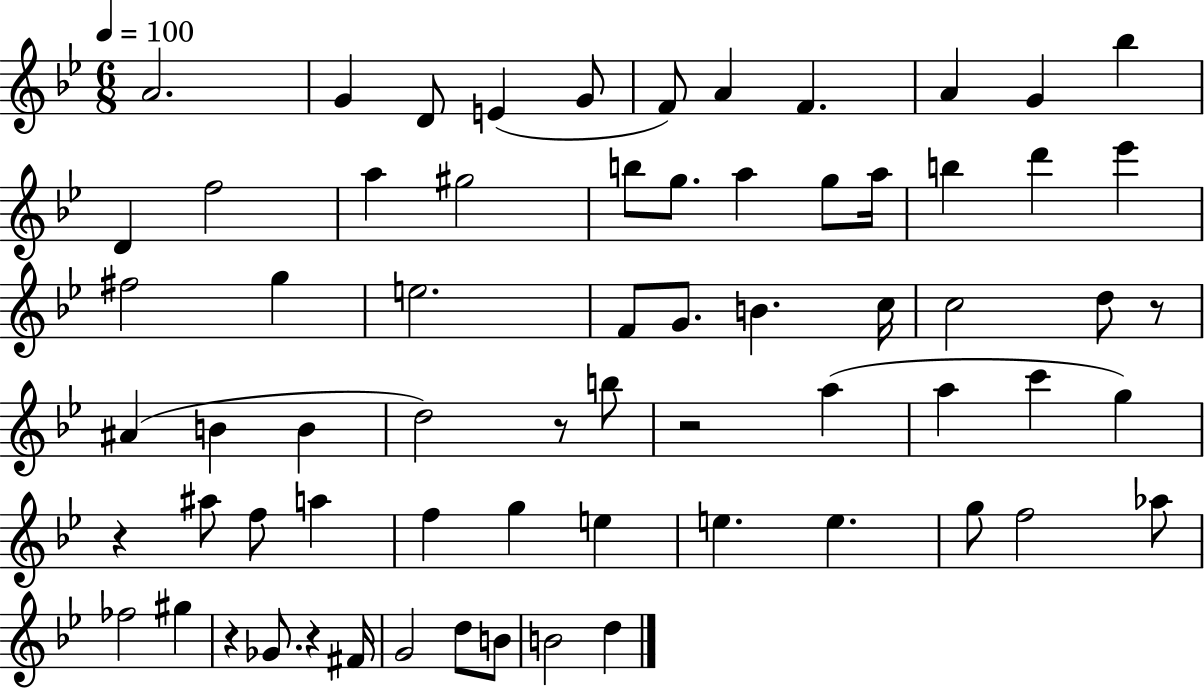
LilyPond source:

{
  \clef treble
  \numericTimeSignature
  \time 6/8
  \key bes \major
  \tempo 4 = 100
  a'2. | g'4 d'8 e'4( g'8 | f'8) a'4 f'4. | a'4 g'4 bes''4 | \break d'4 f''2 | a''4 gis''2 | b''8 g''8. a''4 g''8 a''16 | b''4 d'''4 ees'''4 | \break fis''2 g''4 | e''2. | f'8 g'8. b'4. c''16 | c''2 d''8 r8 | \break ais'4( b'4 b'4 | d''2) r8 b''8 | r2 a''4( | a''4 c'''4 g''4) | \break r4 ais''8 f''8 a''4 | f''4 g''4 e''4 | e''4. e''4. | g''8 f''2 aes''8 | \break fes''2 gis''4 | r4 ges'8. r4 fis'16 | g'2 d''8 b'8 | b'2 d''4 | \break \bar "|."
}